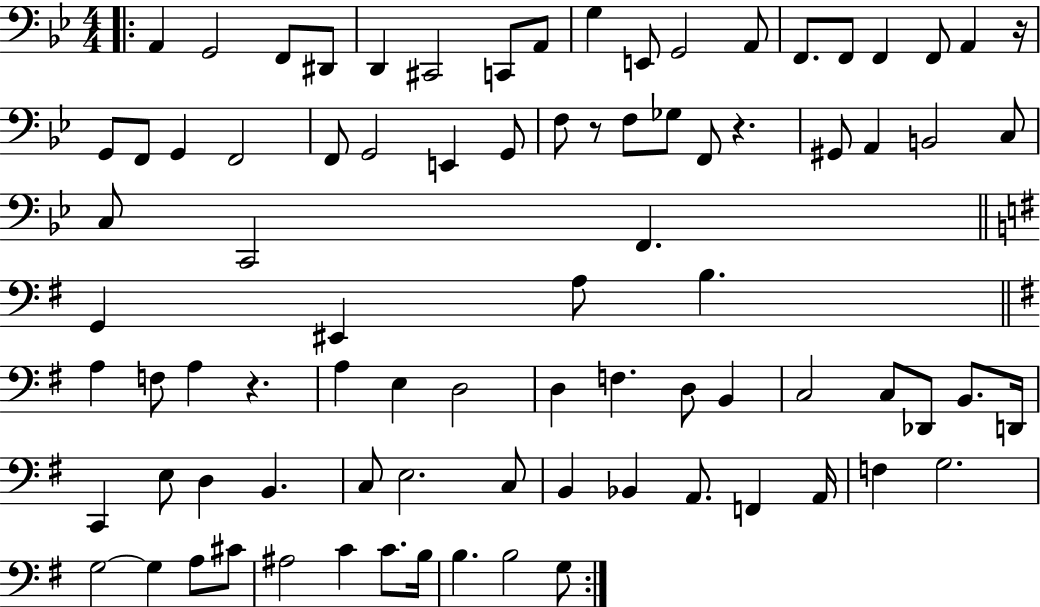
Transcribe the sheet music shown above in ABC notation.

X:1
T:
M:4/4
L:1/8
K:Bb clef=bass
|: A,,2 G,,4 F,, ^D,, | D,,2 ^C,,4 =C,, A,, | G,2 =E,, G,,4 A,, | F,,3/2 F,, F,,2 F,, A,,2 z/2 |
G,, F,, G,,2 F,,4 | F,, G,,4 =E,,2 G,, | F, z F, _G, F,, z3 | ^G,, A,,2 =B,,4 C, |
C, C,,4 F,,3 ||
K:G clef=bass
G,,2 ^E,,2 A, B,3 ||
K:G clef=bass
A,2 =F, A,2 z3 | A,2 E,2 D,4 | D,2 =F,3 D, B,,2 | C,4 C, _D,, B,,3/2 =D,,/2 |
C,,2 E, D,2 B,,3 | C, E,6 C, | B,,2 _B,,2 A,,3/2 =F,,2 A,,/2 | =F,2 G,6 |
G,4- G,2 A, ^C | ^A,4 C2 C3/2 B,/2 | B,3 B,4 G, :|